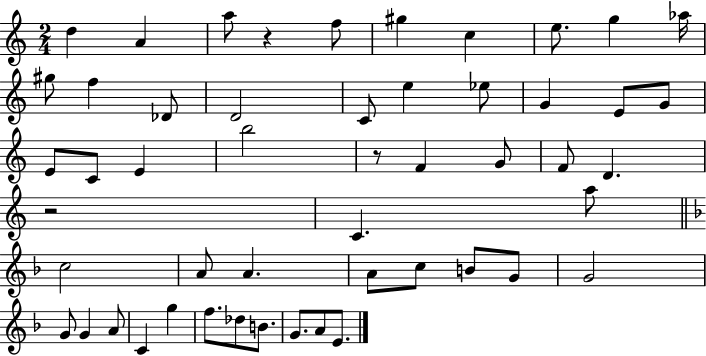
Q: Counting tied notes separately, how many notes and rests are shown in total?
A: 51